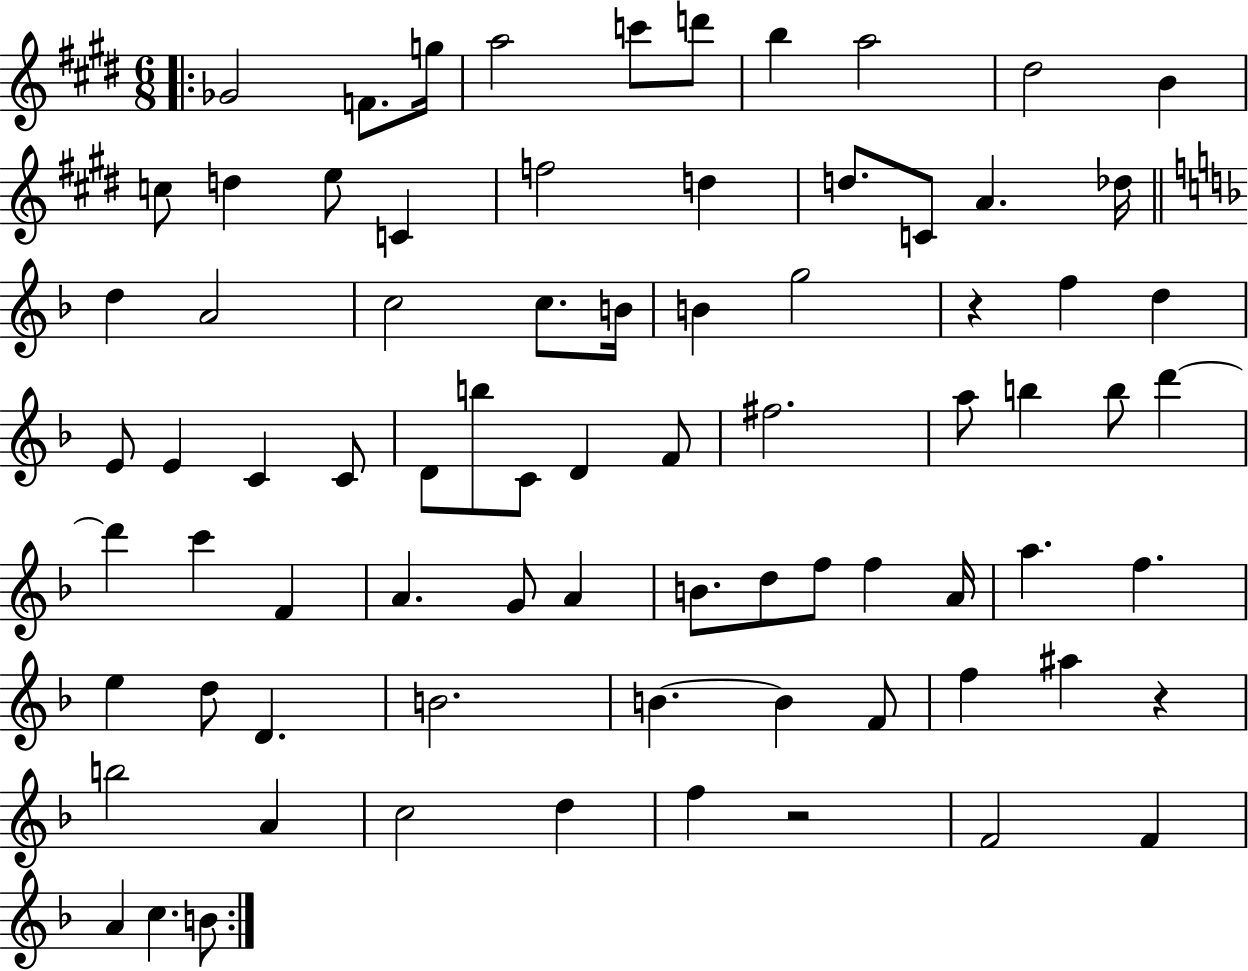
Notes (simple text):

Gb4/h F4/e. G5/s A5/h C6/e D6/e B5/q A5/h D#5/h B4/q C5/e D5/q E5/e C4/q F5/h D5/q D5/e. C4/e A4/q. Db5/s D5/q A4/h C5/h C5/e. B4/s B4/q G5/h R/q F5/q D5/q E4/e E4/q C4/q C4/e D4/e B5/e C4/e D4/q F4/e F#5/h. A5/e B5/q B5/e D6/q D6/q C6/q F4/q A4/q. G4/e A4/q B4/e. D5/e F5/e F5/q A4/s A5/q. F5/q. E5/q D5/e D4/q. B4/h. B4/q. B4/q F4/e F5/q A#5/q R/q B5/h A4/q C5/h D5/q F5/q R/h F4/h F4/q A4/q C5/q. B4/e